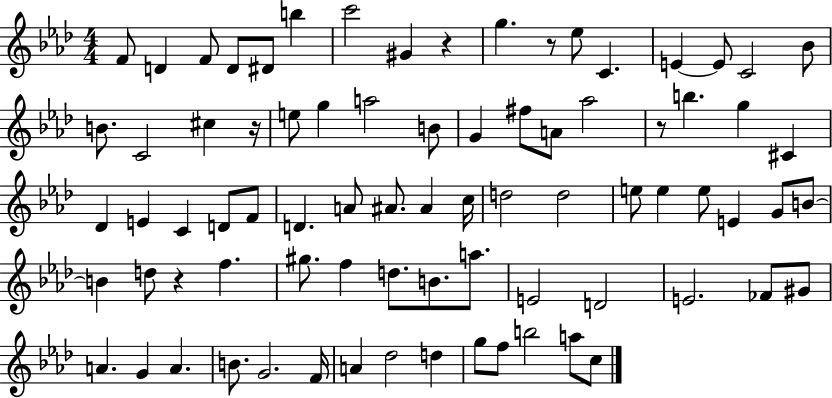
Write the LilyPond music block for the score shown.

{
  \clef treble
  \numericTimeSignature
  \time 4/4
  \key aes \major
  f'8 d'4 f'8 d'8 dis'8 b''4 | c'''2 gis'4 r4 | g''4. r8 ees''8 c'4. | e'4~ e'8 c'2 bes'8 | \break b'8. c'2 cis''4 r16 | e''8 g''4 a''2 b'8 | g'4 fis''8 a'8 aes''2 | r8 b''4. g''4 cis'4 | \break des'4 e'4 c'4 d'8 f'8 | d'4. a'8 ais'8. ais'4 c''16 | d''2 d''2 | e''8 e''4 e''8 e'4 g'8 b'8~ | \break b'4 d''8 r4 f''4. | gis''8. f''4 d''8. b'8. a''8. | e'2 d'2 | e'2. fes'8 gis'8 | \break a'4. g'4 a'4. | b'8. g'2. f'16 | a'4 des''2 d''4 | g''8 f''8 b''2 a''8 c''8 | \break \bar "|."
}